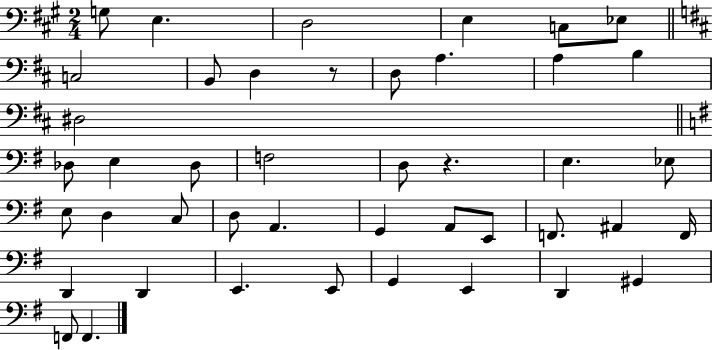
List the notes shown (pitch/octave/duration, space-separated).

G3/e E3/q. D3/h E3/q C3/e Eb3/e C3/h B2/e D3/q R/e D3/e A3/q. A3/q B3/q D#3/h Db3/e E3/q Db3/e F3/h D3/e R/q. E3/q. Eb3/e E3/e D3/q C3/e D3/e A2/q. G2/q A2/e E2/e F2/e. A#2/q F2/s D2/q D2/q E2/q. E2/e G2/q E2/q D2/q G#2/q F2/e F2/q.